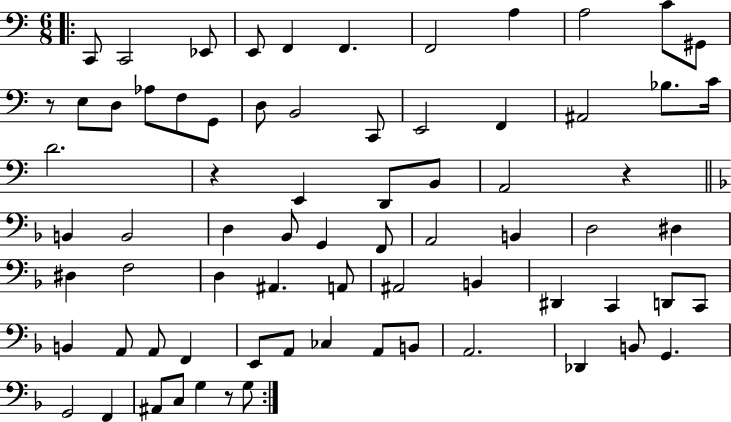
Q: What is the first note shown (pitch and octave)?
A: C2